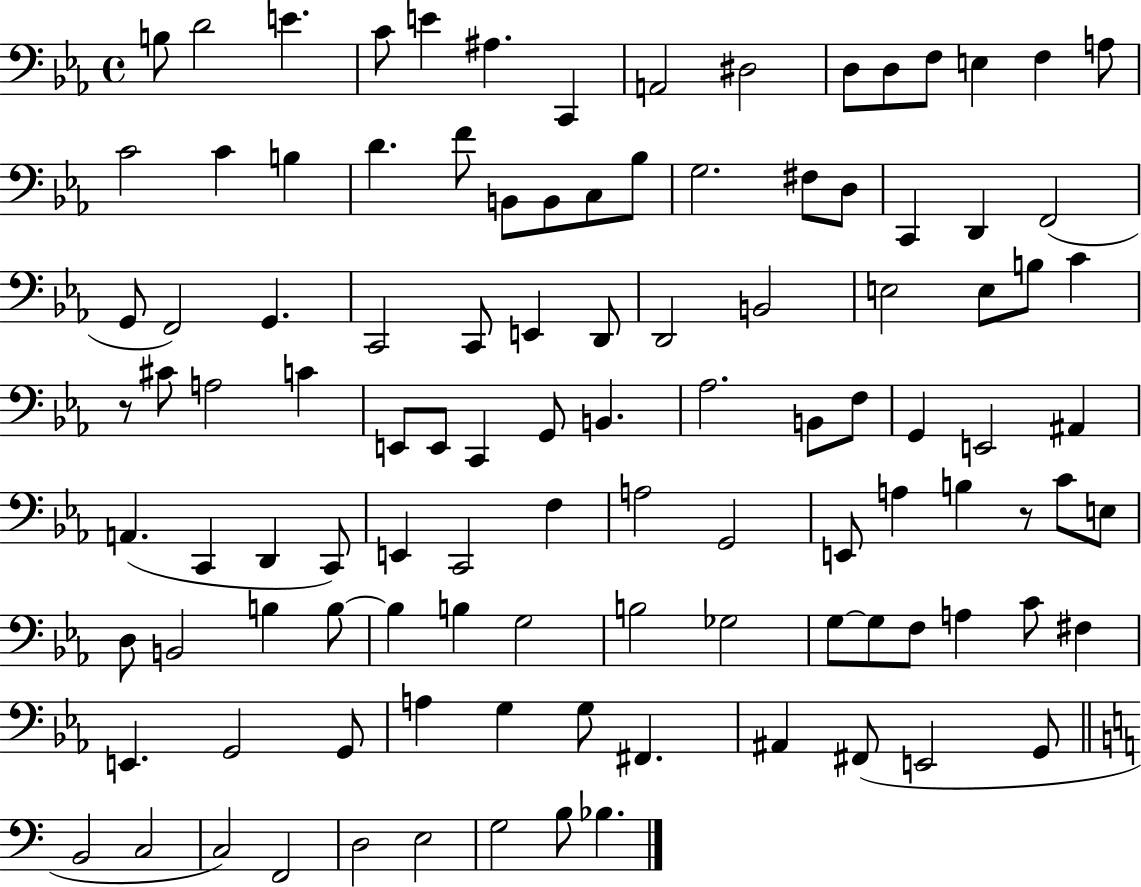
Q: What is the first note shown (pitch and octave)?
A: B3